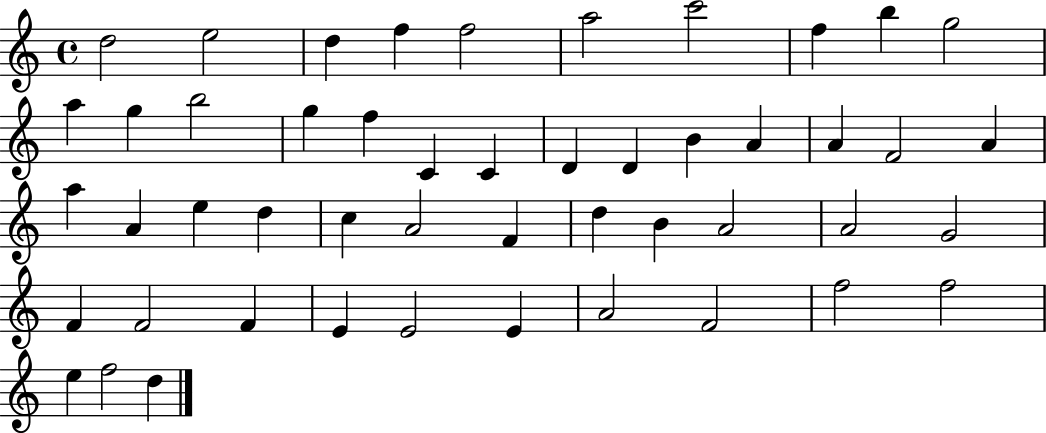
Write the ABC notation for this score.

X:1
T:
M:C
L:1/8
K:C
d4 e4 | d2 f2 f4 | a4 c'4 | f2 b2 g4 |
a2 g2 b4 | g2 f2 C2 C2 | D2 D2 B2 A2 | A2 F4 A2 |
a2 A2 e2 d2 | c2 A4 F2 | d2 B2 A4 | A4 G4 |
F2 F4 F2 | E2 E4 E2 | A4 F4 | f4 f4 |
e2 f4 d2 |]